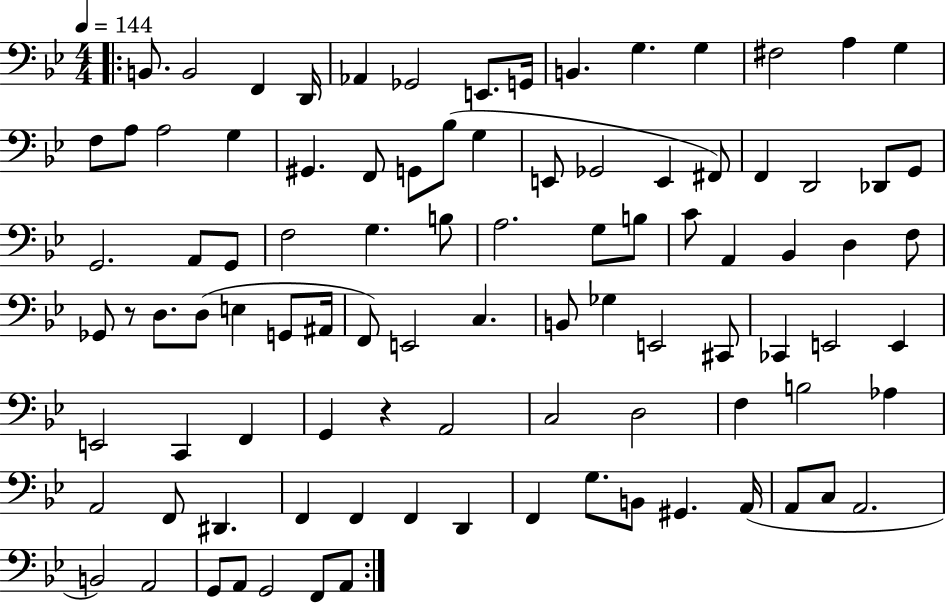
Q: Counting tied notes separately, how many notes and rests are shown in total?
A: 95